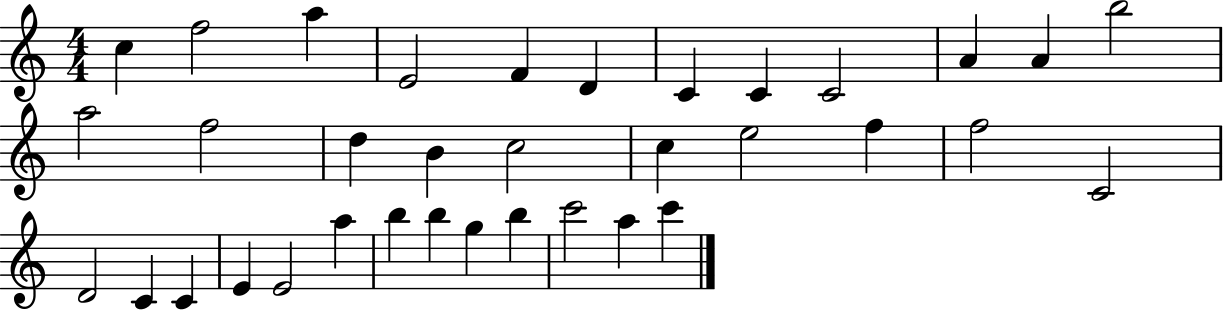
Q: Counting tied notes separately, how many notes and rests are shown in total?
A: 35